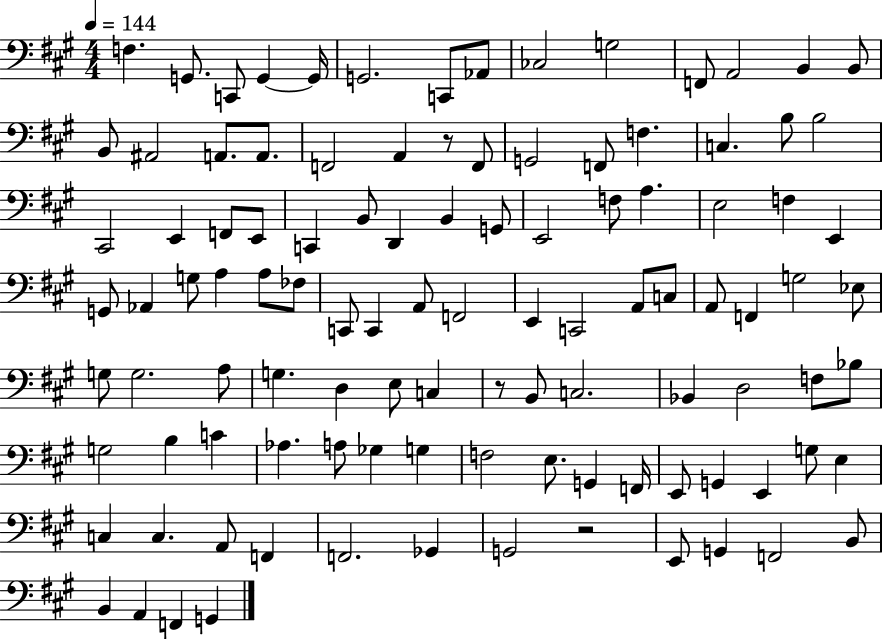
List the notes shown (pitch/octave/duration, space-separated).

F3/q. G2/e. C2/e G2/q G2/s G2/h. C2/e Ab2/e Cb3/h G3/h F2/e A2/h B2/q B2/e B2/e A#2/h A2/e. A2/e. F2/h A2/q R/e F2/e G2/h F2/e F3/q. C3/q. B3/e B3/h C#2/h E2/q F2/e E2/e C2/q B2/e D2/q B2/q G2/e E2/h F3/e A3/q. E3/h F3/q E2/q G2/e Ab2/q G3/e A3/q A3/e Fb3/e C2/e C2/q A2/e F2/h E2/q C2/h A2/e C3/e A2/e F2/q G3/h Eb3/e G3/e G3/h. A3/e G3/q. D3/q E3/e C3/q R/e B2/e C3/h. Bb2/q D3/h F3/e Bb3/e G3/h B3/q C4/q Ab3/q. A3/e Gb3/q G3/q F3/h E3/e. G2/q F2/s E2/e G2/q E2/q G3/e E3/q C3/q C3/q. A2/e F2/q F2/h. Gb2/q G2/h R/h E2/e G2/q F2/h B2/e B2/q A2/q F2/q G2/q